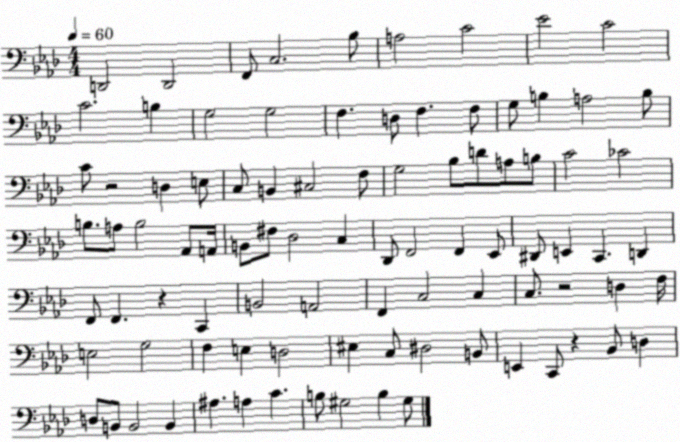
X:1
T:
M:4/4
L:1/8
Q:1/4=60
K:Ab clef=bass
=D,,4 =D,,4 | F,, C,6 B, | =A,4 C4 | E4 C4 |
C6 =B,2 | G,4 G,4 | F,3 =D, F,3 F, | G, =B,2 =A,4 =B, |
C z4 =D,2 =E, | C, =B,,2 ^C,4 F, | G,4 B, =D =A, =B, | C4 _C4 |
=B,3/2 =A, =B,4 _A,, =A,,/2 | =B,, ^F, D,4 C,2 | D,, F,,4 F,,2 E,, | ^D,, =E,,2 C,,3 =D,,2 |
F,, F,,3 z2 C,,2 | =B,,4 =A,,4 | F,,2 C,4 C,2 | C,3/2 z4 =D,2 F,/2 |
=E,4 G,4 | F,2 =E,2 =D,4 | ^E,2 C, ^D,4 =B,, | =E,,2 C,, z2 B,, =D,2 |
=D, =B,, =B,,4 =B,,2 | ^A,3 =A,2 C3 | =B, ^G,4 =B,2 ^G, |]